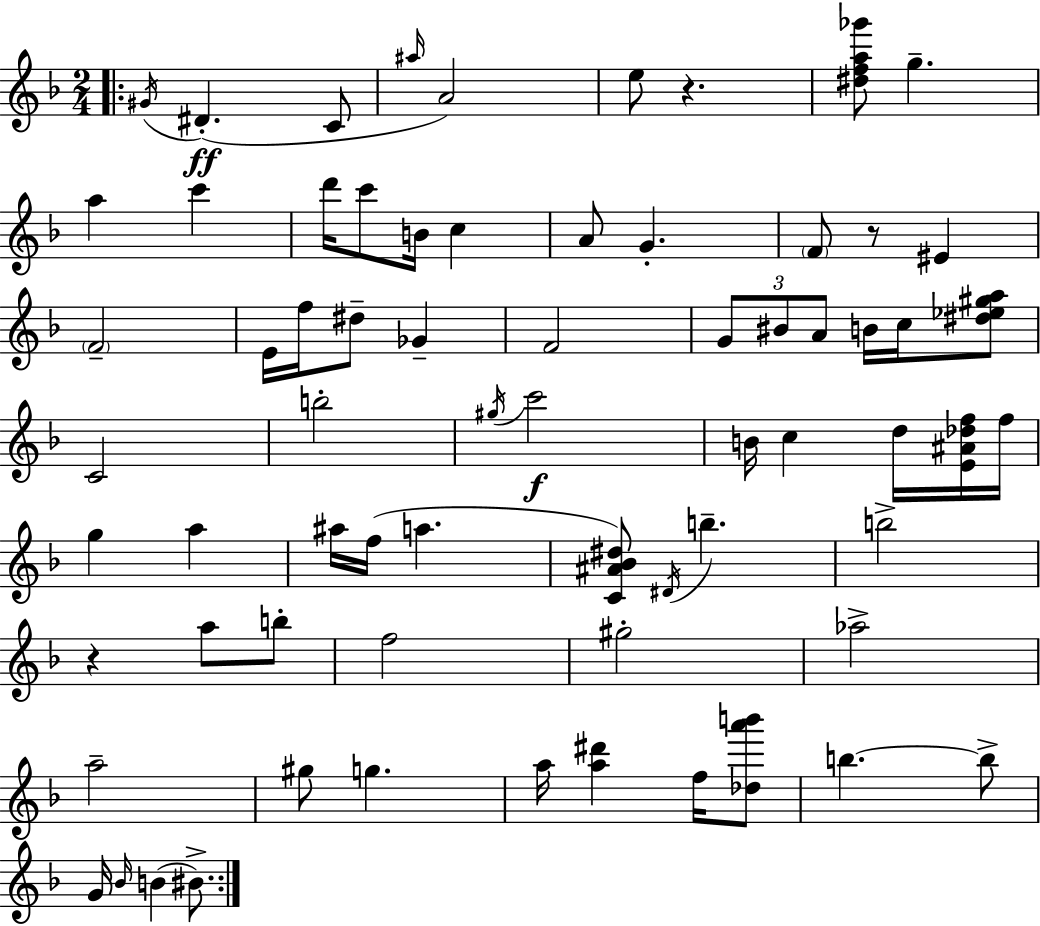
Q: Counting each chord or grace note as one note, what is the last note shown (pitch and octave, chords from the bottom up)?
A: B#4